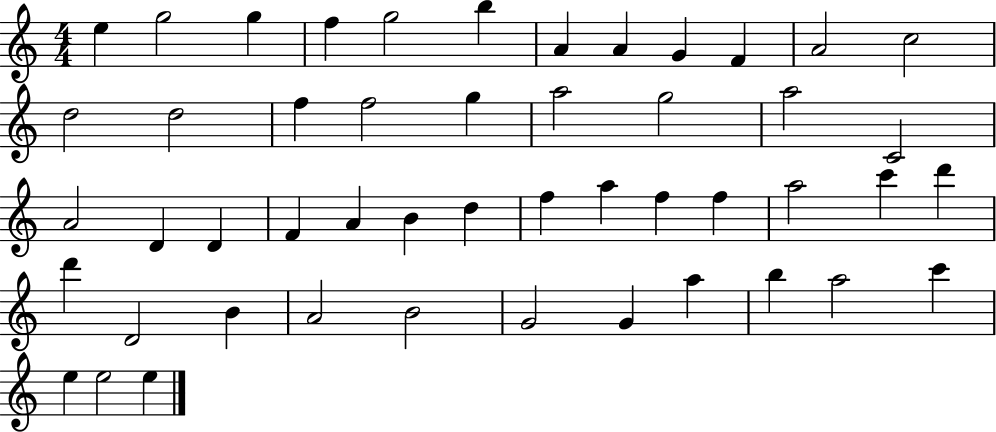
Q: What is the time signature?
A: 4/4